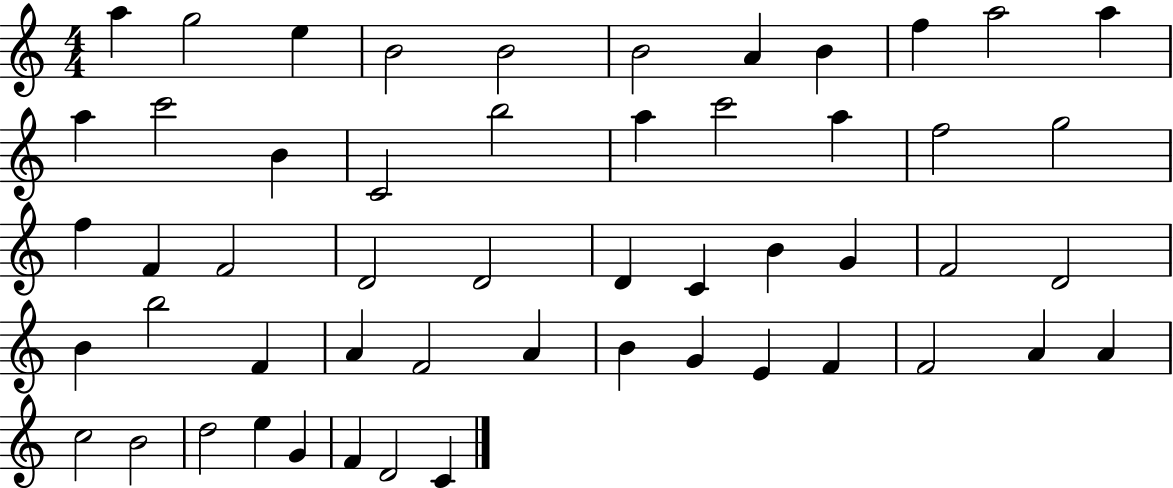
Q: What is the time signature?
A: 4/4